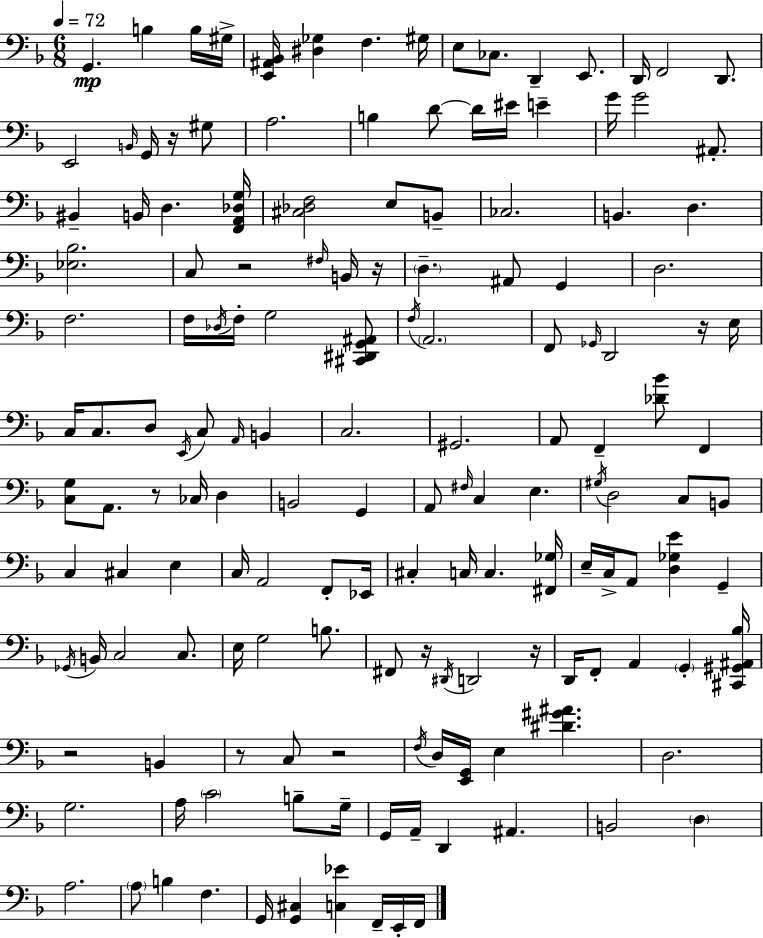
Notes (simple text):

G2/q. B3/q B3/s G#3/s [E2,A#2,Bb2]/s [D#3,Gb3]/q F3/q. G#3/s E3/e Cb3/e. D2/q E2/e. D2/s F2/h D2/e. E2/h {B2/s} G2/s R/s G#3/e A3/h. B3/q D4/e D4/s E#4/s E4/q G4/s G4/h A#2/e. B#2/q B2/s D3/q. [F2,A2,Db3,G3]/s [C#3,Db3,F3]/h E3/e B2/e Cb3/h. B2/q. D3/q. [Eb3,Bb3]/h. C3/e R/h {F#3/s} B2/s R/s D3/q. A#2/e G2/q D3/h. F3/h. F3/s {Db3/s} F3/s G3/h [C#2,D#2,G2,A#2]/e {F3/s} A2/h. F2/e {Gb2/s} D2/h R/s E3/s C3/s C3/e. D3/e {E2/s} C3/e {A2/s} B2/q C3/h. G#2/h. A2/e F2/q [Db4,Bb4]/e F2/q [C3,G3]/e A2/e. R/e Cb3/s D3/q B2/h G2/q A2/e {F#3/s} C3/q E3/q. {G#3/s} D3/h C3/e B2/e C3/q C#3/q E3/q C3/s A2/h F2/e Eb2/s C#3/q C3/s C3/q. [F#2,Gb3]/s E3/s C3/s A2/e [D3,Gb3,E4]/q G2/q {Gb2/s} B2/s C3/h C3/e. E3/s G3/h B3/e. F#2/e R/s {D#2/s} D2/h R/s D2/s F2/e A2/q G2/q [C#2,G#2,A#2,Bb3]/s R/h B2/q R/e C3/e R/h {F3/s} D3/s [E2,G2]/s E3/q [D#4,G#4,A#4]/q. D3/h. G3/h. A3/s C4/h B3/e G3/s G2/s A2/s D2/q A#2/q. B2/h D3/q A3/h. A3/e B3/q F3/q. G2/s [G2,C#3]/q [C3,Eb4]/q F2/s E2/s F2/s